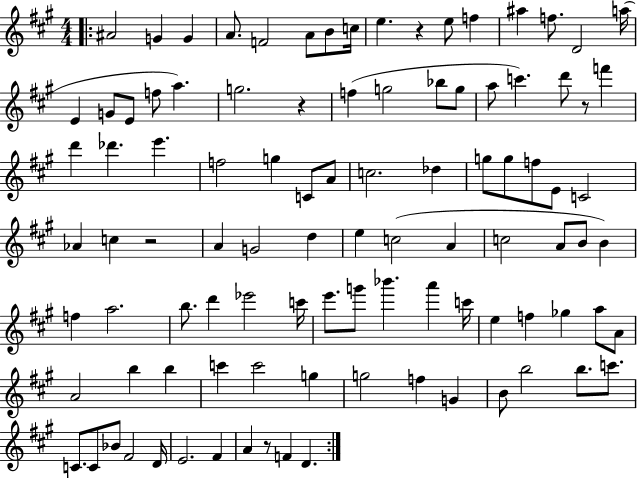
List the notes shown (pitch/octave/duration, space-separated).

A#4/h G4/q G4/q A4/e. F4/h A4/e B4/e C5/s E5/q. R/q E5/e F5/q A#5/q F5/e. D4/h A5/s E4/q G4/e E4/e F5/e A5/q. G5/h. R/q F5/q G5/h Bb5/e G5/e A5/e C6/q. D6/e R/e F6/q D6/q Db6/q. E6/q. F5/h G5/q C4/e A4/e C5/h. Db5/q G5/e G5/e F5/e E4/e C4/h Ab4/q C5/q R/h A4/q G4/h D5/q E5/q C5/h A4/q C5/h A4/e B4/e B4/q F5/q A5/h. B5/e. D6/q Eb6/h C6/s E6/e. G6/e Bb6/q. A6/q C6/s E5/q F5/q Gb5/q A5/e A4/e A4/h B5/q B5/q C6/q C6/h G5/q G5/h F5/q G4/q B4/e B5/h B5/e. C6/e. C4/e. C4/e Bb4/e F#4/h D4/s E4/h. F#4/q A4/q R/e F4/q D4/q.